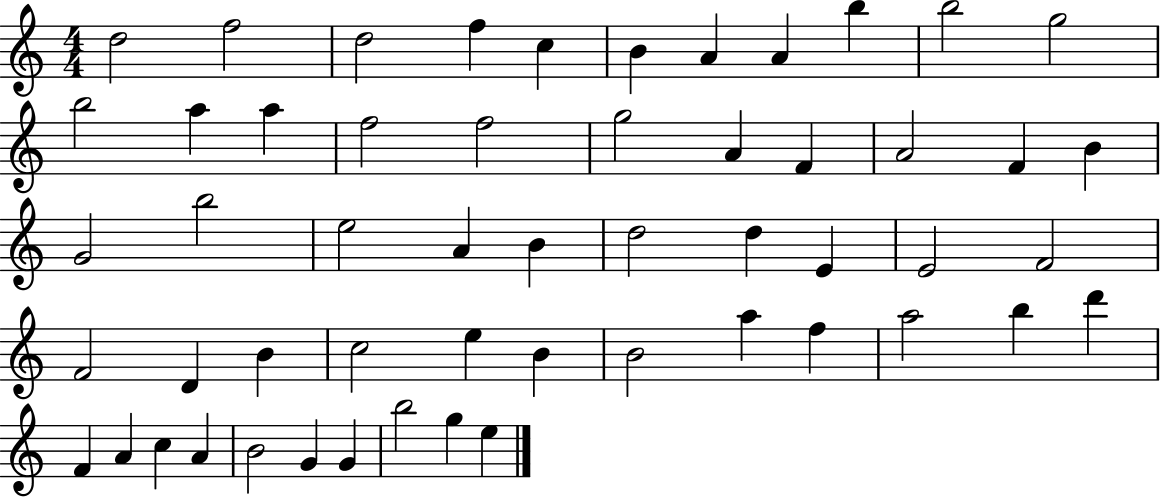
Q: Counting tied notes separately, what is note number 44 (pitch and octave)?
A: D6